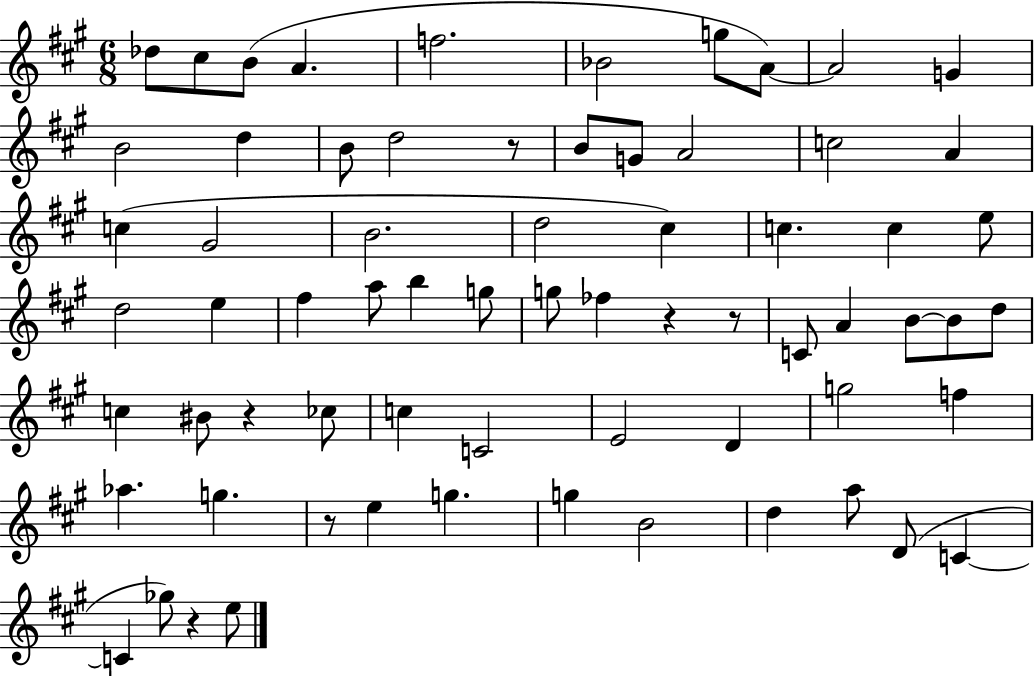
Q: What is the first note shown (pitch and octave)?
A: Db5